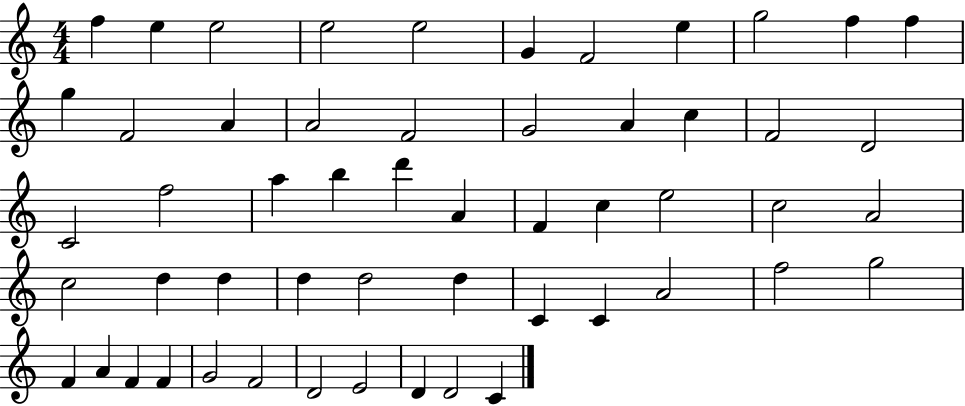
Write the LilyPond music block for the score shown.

{
  \clef treble
  \numericTimeSignature
  \time 4/4
  \key c \major
  f''4 e''4 e''2 | e''2 e''2 | g'4 f'2 e''4 | g''2 f''4 f''4 | \break g''4 f'2 a'4 | a'2 f'2 | g'2 a'4 c''4 | f'2 d'2 | \break c'2 f''2 | a''4 b''4 d'''4 a'4 | f'4 c''4 e''2 | c''2 a'2 | \break c''2 d''4 d''4 | d''4 d''2 d''4 | c'4 c'4 a'2 | f''2 g''2 | \break f'4 a'4 f'4 f'4 | g'2 f'2 | d'2 e'2 | d'4 d'2 c'4 | \break \bar "|."
}